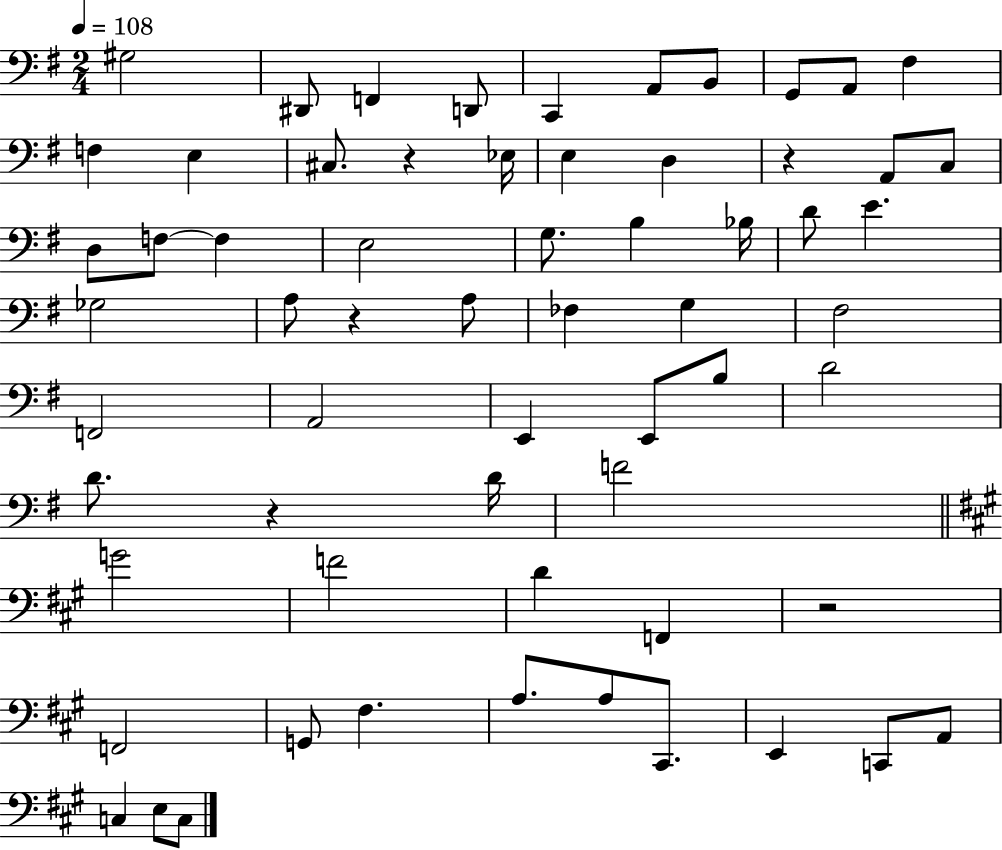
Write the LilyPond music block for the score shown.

{
  \clef bass
  \numericTimeSignature
  \time 2/4
  \key g \major
  \tempo 4 = 108
  gis2 | dis,8 f,4 d,8 | c,4 a,8 b,8 | g,8 a,8 fis4 | \break f4 e4 | cis8. r4 ees16 | e4 d4 | r4 a,8 c8 | \break d8 f8~ f4 | e2 | g8. b4 bes16 | d'8 e'4. | \break ges2 | a8 r4 a8 | fes4 g4 | fis2 | \break f,2 | a,2 | e,4 e,8 b8 | d'2 | \break d'8. r4 d'16 | f'2 | \bar "||" \break \key a \major g'2 | f'2 | d'4 f,4 | r2 | \break f,2 | g,8 fis4. | a8. a8 cis,8. | e,4 c,8 a,8 | \break c4 e8 c8 | \bar "|."
}